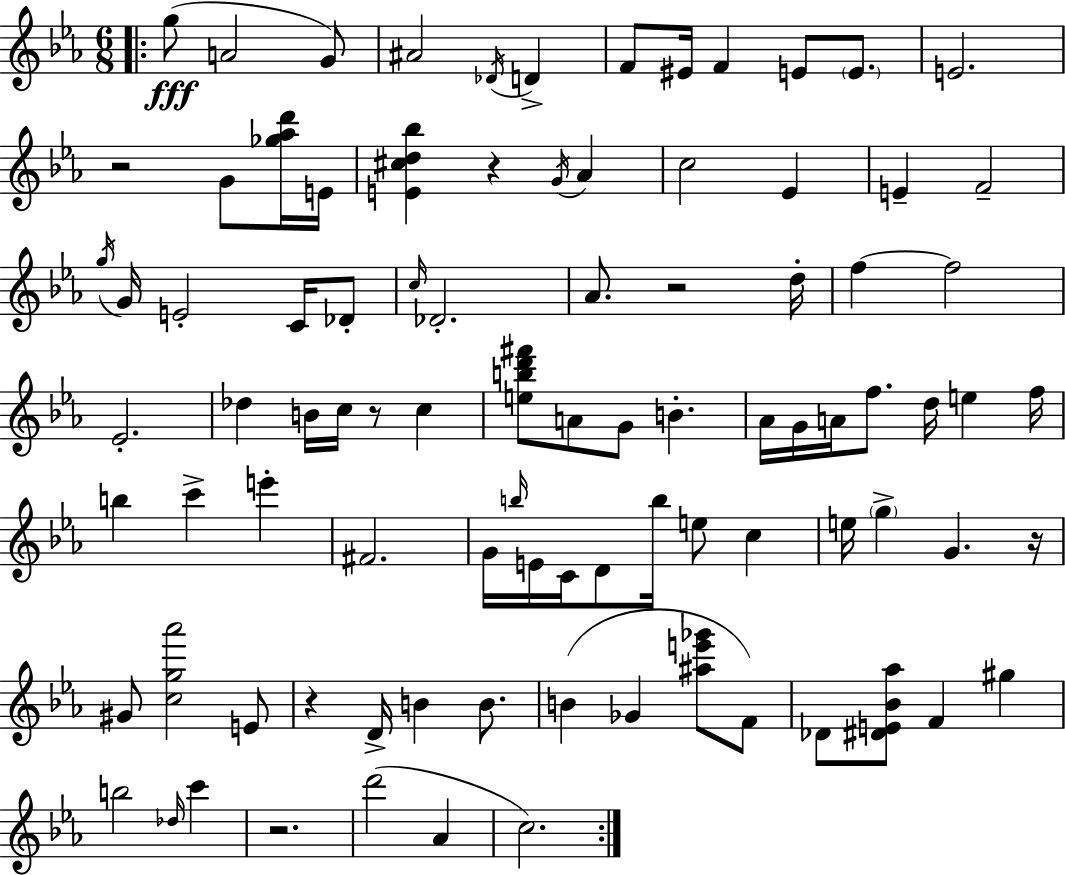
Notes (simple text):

G5/e A4/h G4/e A#4/h {Db4/s} D4/q F4/e E#4/s F4/q E4/e E4/e. E4/h. R/h G4/e [Gb5,Ab5,D6]/s E4/s [E4,C#5,D5,Bb5]/q R/q {G4/s} Ab4/q C5/h Eb4/q E4/q F4/h {G5/s} G4/s E4/h C4/s Db4/e {C5/s} Db4/h. Ab4/e. R/h D5/s F5/q F5/h Eb4/h. Db5/q B4/s C5/s R/e C5/q [E5,B5,D6,F#6]/e A4/e G4/e B4/q. Ab4/s G4/s A4/s F5/e. D5/s E5/q F5/s B5/q C6/q E6/q F#4/h. G4/s {B5/s} E4/s C4/s D4/e B5/s E5/e C5/q E5/s G5/q G4/q. R/s G#4/e [C5,G5,Ab6]/h E4/e R/q D4/s B4/q B4/e. B4/q Gb4/q [A#5,E6,Gb6]/e F4/e Db4/e [D#4,E4,Bb4,Ab5]/e F4/q G#5/q B5/h {Db5/s} C6/q R/h. D6/h Ab4/q C5/h.